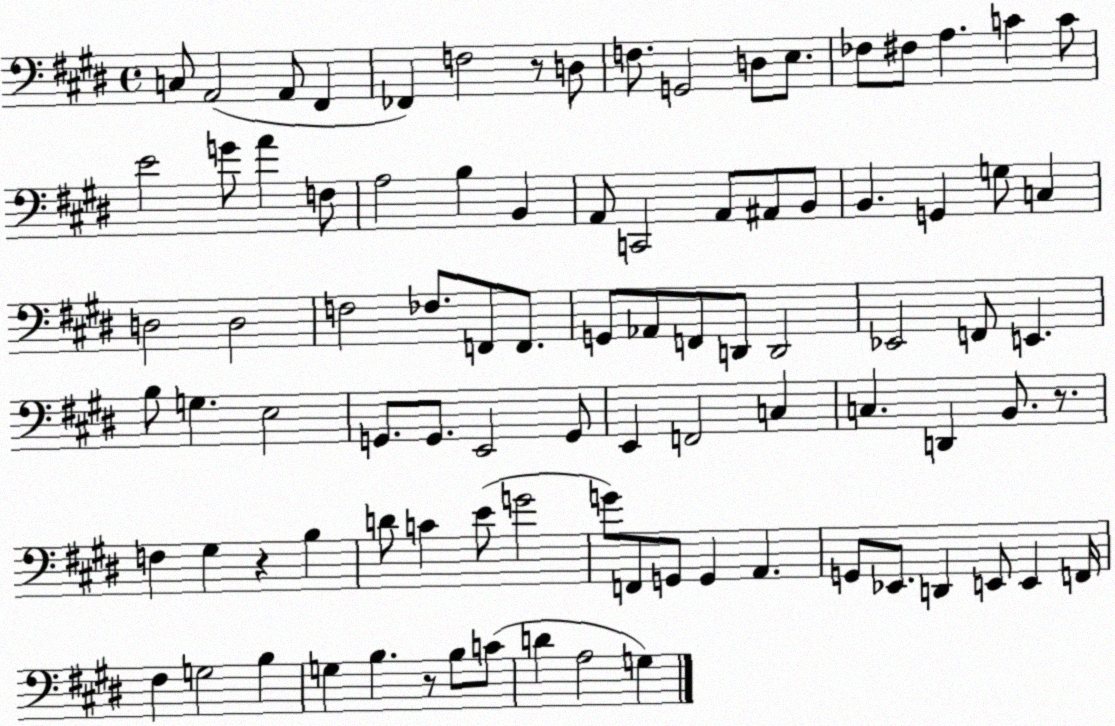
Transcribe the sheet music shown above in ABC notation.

X:1
T:
M:C
L:1/8
K:E clef=bass
=C, (A,,4 A,, F,,2 | _F,,2) =F,4 z =D, | =F,3/2 =G,,4 =D, E,3/2 | _F, ^F, A,3 =C2 =C |
E4 =G A2 =F, | A,4 B,2 B,,2 | A,, =C,,4 A,, ^A,, B,, | B,,3 =G,,2 =G, =C,2 |
=D,4 =D,4 | =F,4 _F,3/2 =F,, =F,,3/2 | =G,, _A,, =F,, =D,, =D,,4 | _E,,4 =F,, =E,,3 |
B, =G,3 E,4 | =G,,3/2 =G,,3/2 E,,4 =G,, | E,,2 =F,,4 =C,2 | =C,3 =D,,2 B,,3/2 z3/2 |
=F,2 G,2 z2 B,2 | =D =C2 (E =G4 | =G) =F,, =G,, =G,,2 A,,3 | =G,, _E,,3/2 =D,,2 =E,, =E,,2 =F,,/2 |
F,2 =G,4 B,2 | =G,2 B,3 z B, (=C | =D2 A,4 =G,2) |]